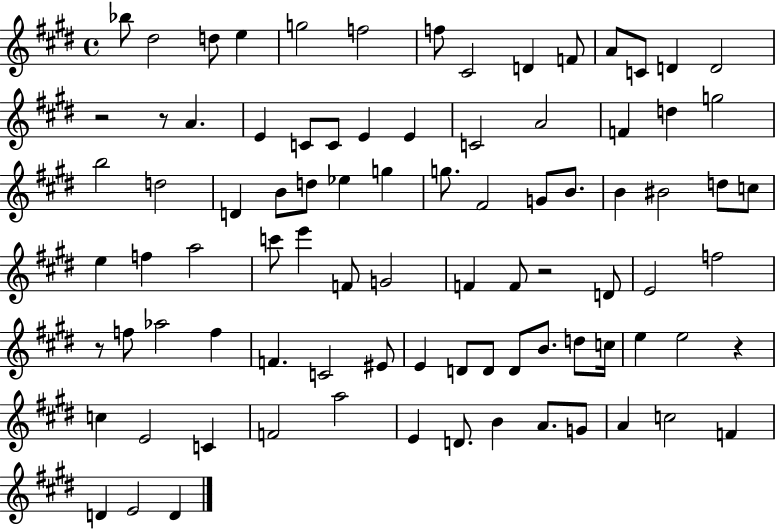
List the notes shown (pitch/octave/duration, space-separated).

Bb5/e D#5/h D5/e E5/q G5/h F5/h F5/e C#4/h D4/q F4/e A4/e C4/e D4/q D4/h R/h R/e A4/q. E4/q C4/e C4/e E4/q E4/q C4/h A4/h F4/q D5/q G5/h B5/h D5/h D4/q B4/e D5/e Eb5/q G5/q G5/e. F#4/h G4/e B4/e. B4/q B#4/h D5/e C5/e E5/q F5/q A5/h C6/e E6/q F4/e G4/h F4/q F4/e R/h D4/e E4/h F5/h R/e F5/e Ab5/h F5/q F4/q. C4/h E#4/e E4/q D4/e D4/e D4/e B4/e. D5/e C5/s E5/q E5/h R/q C5/q E4/h C4/q F4/h A5/h E4/q D4/e. B4/q A4/e. G4/e A4/q C5/h F4/q D4/q E4/h D4/q